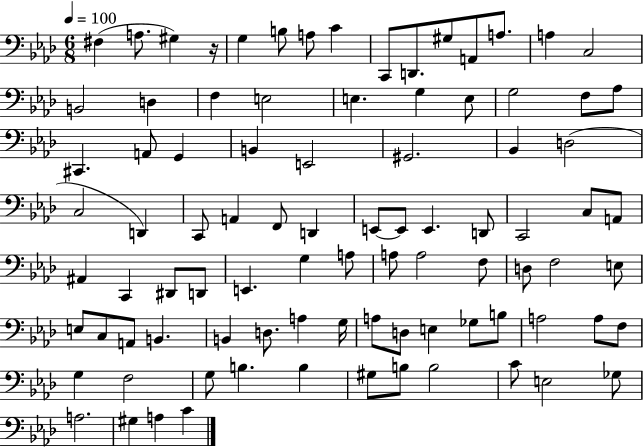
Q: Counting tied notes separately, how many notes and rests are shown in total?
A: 90